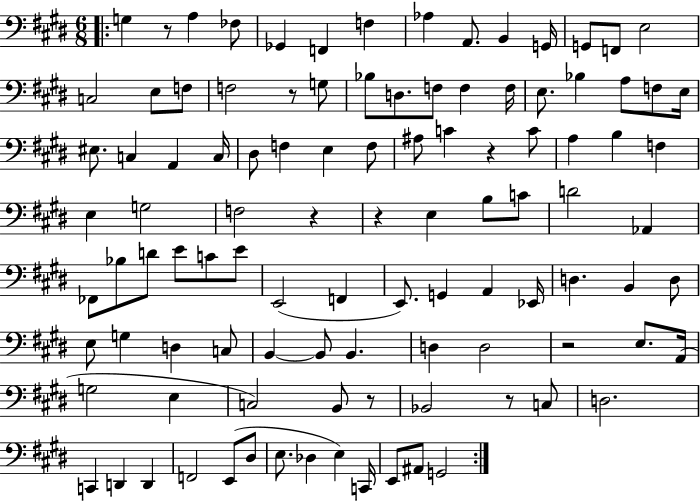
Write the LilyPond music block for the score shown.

{
  \clef bass
  \numericTimeSignature
  \time 6/8
  \key e \major
  \repeat volta 2 { \bar ".|:" g4 r8 a4 fes8 | ges,4 f,4 f4 | aes4 a,8. b,4 g,16 | g,8 f,8 e2 | \break c2 e8 f8 | f2 r8 g8 | bes8 d8. f8 f4 f16 | e8. bes4 a8 f8 e16 | \break eis8. c4 a,4 c16 | dis8 f4 e4 f8 | ais8 c'4 r4 c'8 | a4 b4 f4 | \break e4 g2 | f2 r4 | r4 e4 b8 c'8 | d'2 aes,4 | \break fes,8 bes8 d'8 e'8 c'8 e'8 | e,2( f,4 | e,8.) g,4 a,4 ees,16 | d4. b,4 d8 | \break e8 g4 d4 c8 | b,4~ b,8 b,4. | d4 d2 | r2 e8. a,16( | \break g2 e4 | c2) b,8 r8 | bes,2 r8 c8 | d2. | \break c,4 d,4 d,4 | f,2 e,8( dis8 | e8. des4 e4) c,16 | e,8 ais,8 g,2 | \break }
}